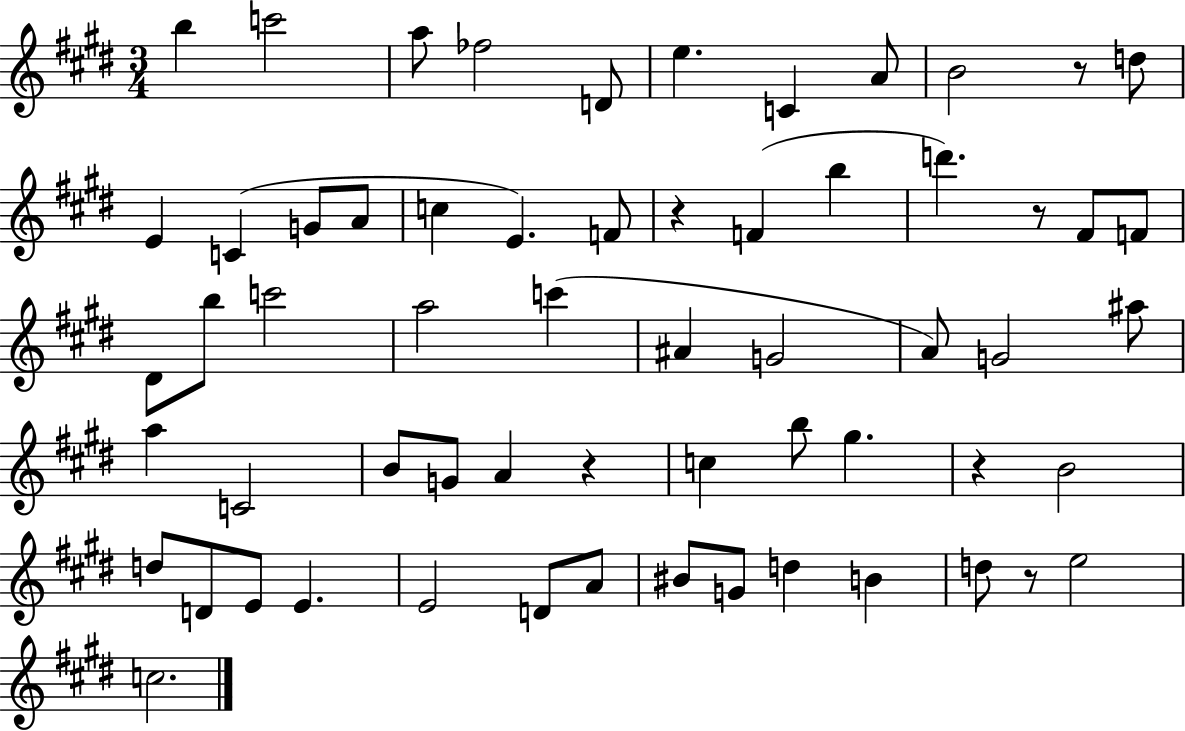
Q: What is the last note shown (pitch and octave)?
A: C5